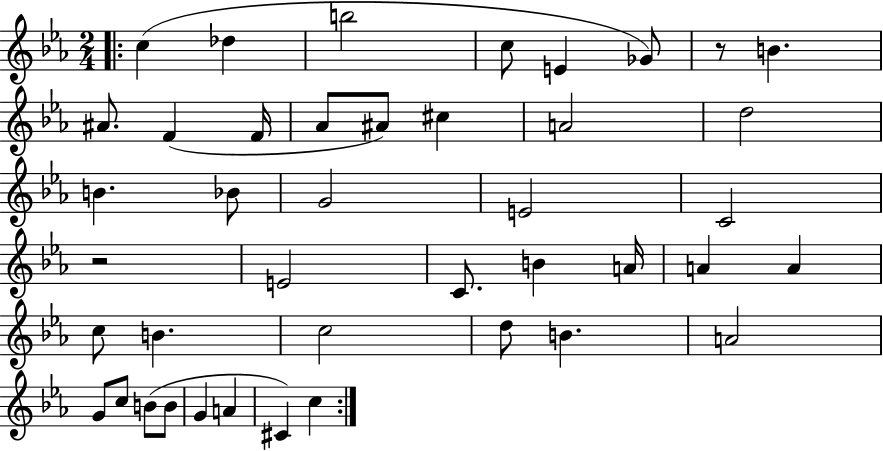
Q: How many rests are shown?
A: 2